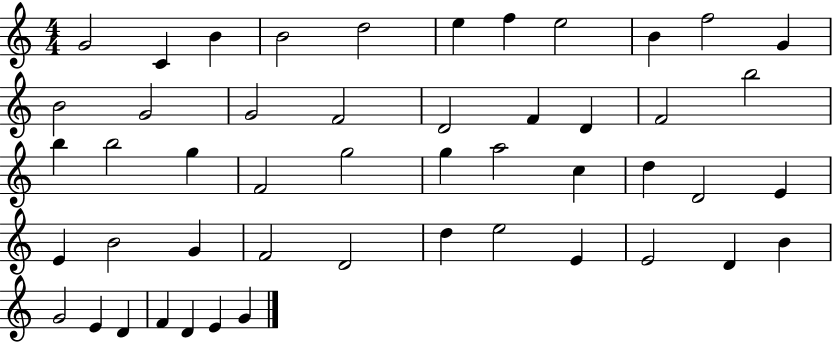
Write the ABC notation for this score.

X:1
T:
M:4/4
L:1/8
K:C
G4 C2 B2 | B4 d4 | e2 f2 e4 | B2 f4 G2 |
B4 G4 | G4 F4 | D4 F2 D2 | F4 b4 |
b2 b4 g2 | F4 g4 | g2 a4 c2 | d2 D4 E2 |
E2 B4 G2 | F4 D4 | d2 e4 E2 | E4 D2 B2 |
G4 E2 D2 | F2 D2 E2 G2 |]